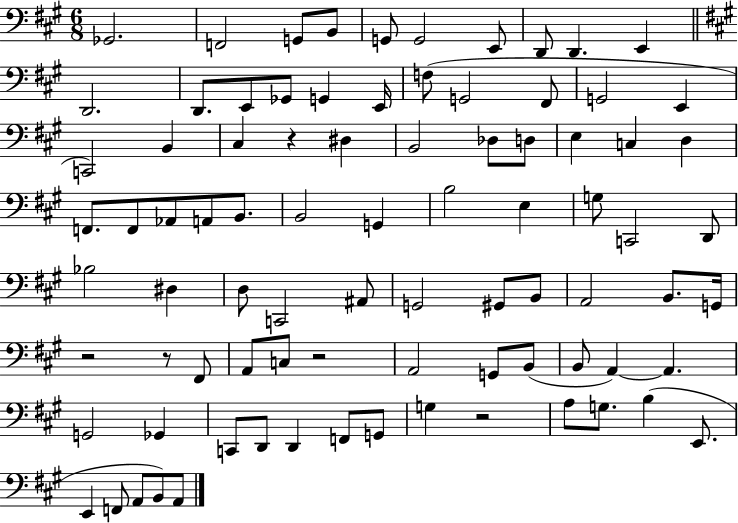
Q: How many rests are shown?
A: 5